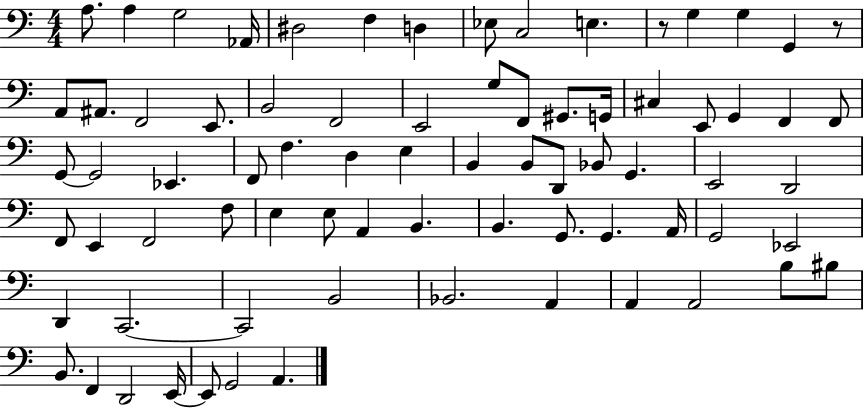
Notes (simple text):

A3/e. A3/q G3/h Ab2/s D#3/h F3/q D3/q Eb3/e C3/h E3/q. R/e G3/q G3/q G2/q R/e A2/e A#2/e. F2/h E2/e. B2/h F2/h E2/h G3/e F2/e G#2/e. G2/s C#3/q E2/e G2/q F2/q F2/e G2/e G2/h Eb2/q. F2/e F3/q. D3/q E3/q B2/q B2/e D2/e Bb2/e G2/q. E2/h D2/h F2/e E2/q F2/h F3/e E3/q E3/e A2/q B2/q. B2/q. G2/e. G2/q. A2/s G2/h Eb2/h D2/q C2/h. C2/h B2/h Bb2/h. A2/q A2/q A2/h B3/e B#3/e B2/e. F2/q D2/h E2/s E2/e G2/h A2/q.